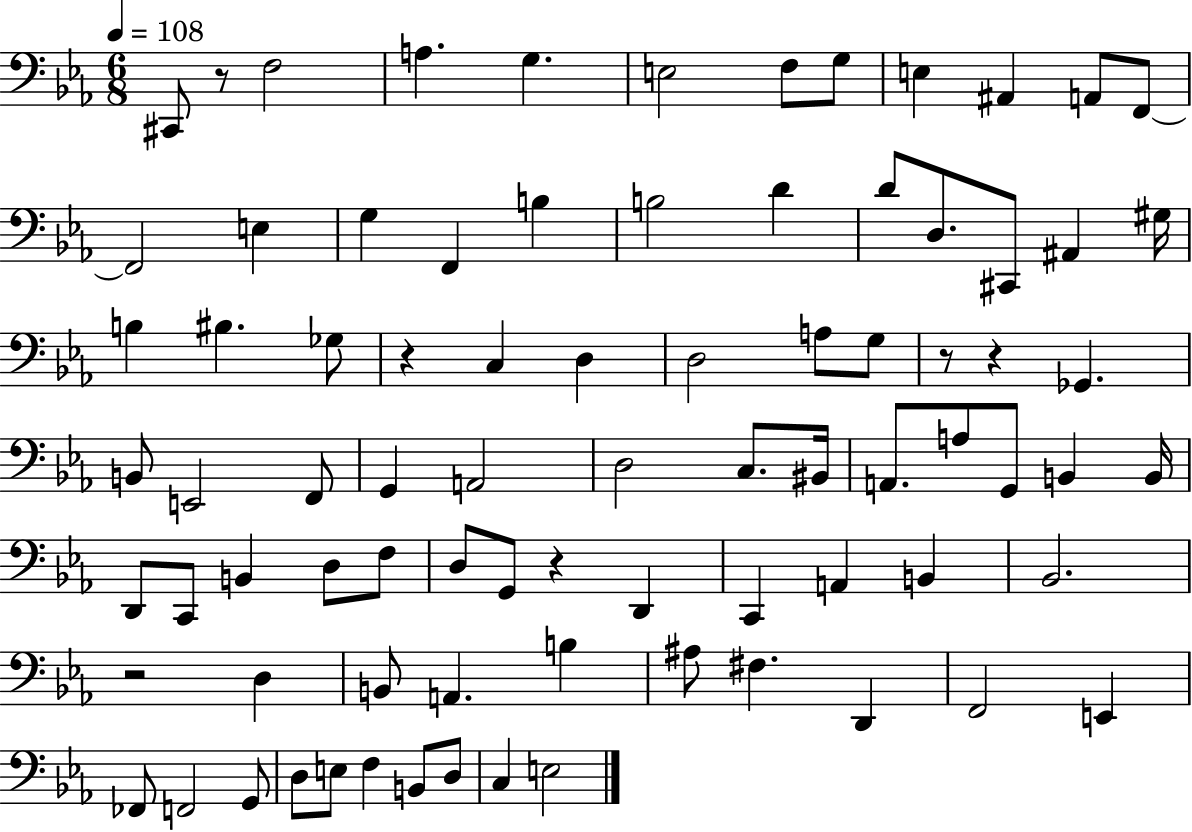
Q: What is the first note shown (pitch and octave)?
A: C#2